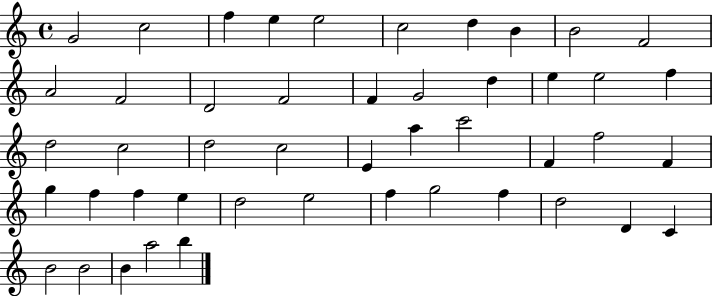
X:1
T:
M:C
L:1/8
K:C
G4 c4 | f2 e2 e4 | c4 d2 B2 | B4 F4 |
A4 F4 | D4 F4 | F2 G4 d2 | e2 e4 f2 |
d4 c4 | d4 c4 | E2 a2 c'4 | F2 f4 F2 |
g2 f2 f2 e2 | d4 e4 | f2 g4 f2 | d4 D2 C2 |
B4 B4 | B2 a4 b2 |]